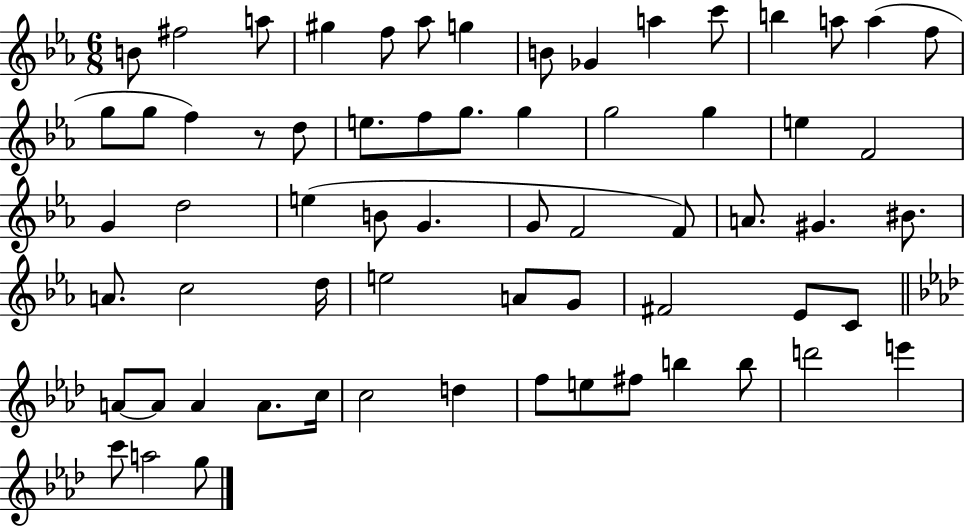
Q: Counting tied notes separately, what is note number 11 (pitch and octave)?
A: C6